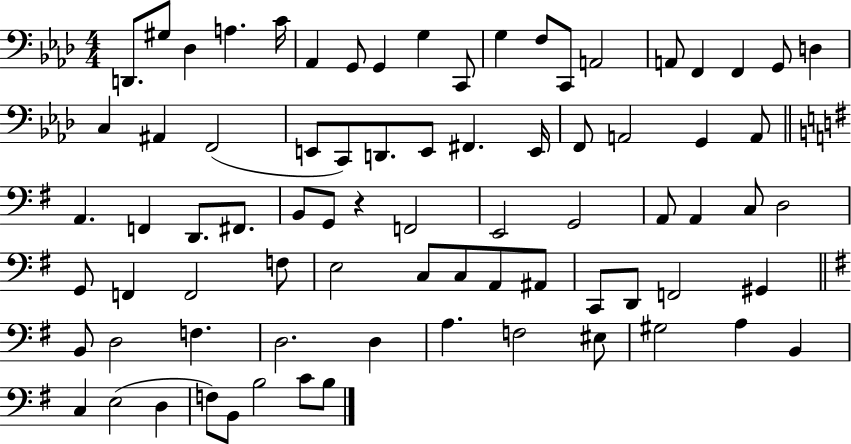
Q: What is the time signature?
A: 4/4